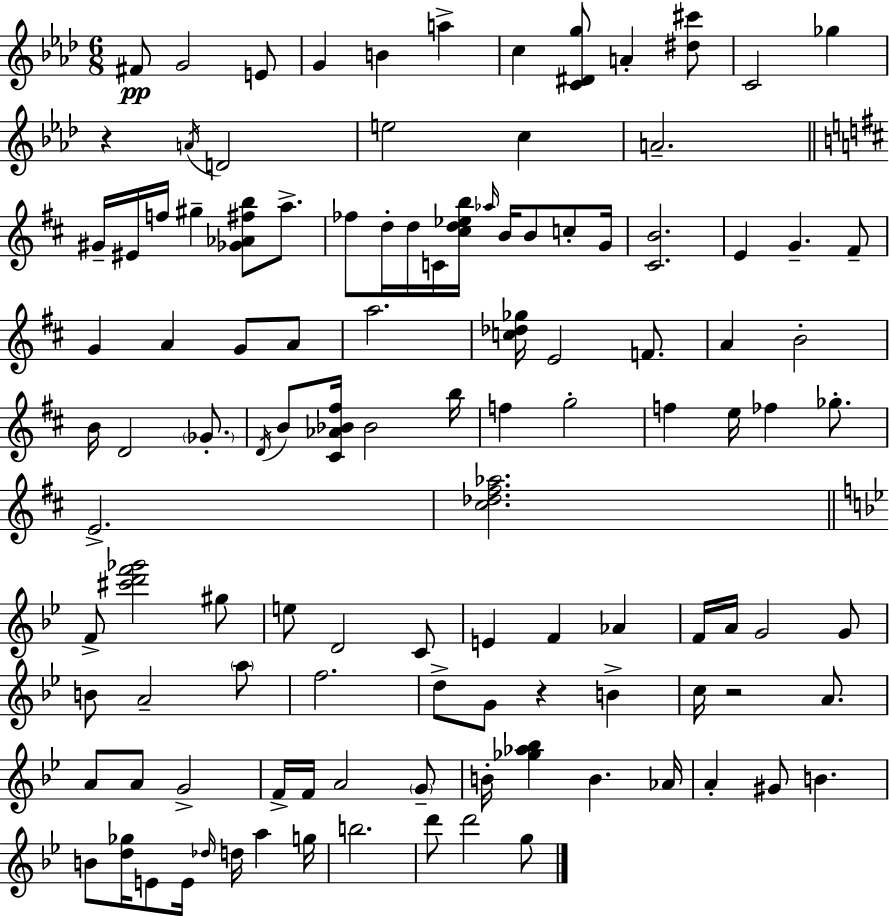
F#4/e G4/h E4/e G4/q B4/q A5/q C5/q [C4,D#4,G5]/e A4/q [D#5,C#6]/e C4/h Gb5/q R/q {A4/s} D4/h E5/h C5/q A4/h. G#4/s E#4/s F5/s G#5/q [Gb4,Ab4,F#5,B5]/e A5/e. Fb5/e D5/s D5/s C4/s [C#5,D5,Eb5,B5]/s {Ab5/s} B4/s B4/e C5/e G4/s [C#4,B4]/h. E4/q G4/q. F#4/e G4/q A4/q G4/e A4/e A5/h. [C5,Db5,Gb5]/s E4/h F4/e. A4/q B4/h B4/s D4/h Gb4/e. {D4/s} B4/e [C#4,Ab4,Bb4,F#5]/s Bb4/h B5/s F5/q G5/h F5/q E5/s Fb5/q Gb5/e. E4/h. [C#5,Db5,F#5,Ab5]/h. F4/e [C#6,D6,F6,Gb6]/h G#5/e E5/e D4/h C4/e E4/q F4/q Ab4/q F4/s A4/s G4/h G4/e B4/e A4/h A5/e F5/h. D5/e G4/e R/q B4/q C5/s R/h A4/e. A4/e A4/e G4/h F4/s F4/s A4/h G4/e B4/s [Gb5,Ab5,Bb5]/q B4/q. Ab4/s A4/q G#4/e B4/q. B4/e [D5,Gb5]/s E4/e E4/s {Db5/s} D5/s A5/q G5/s B5/h. D6/e D6/h G5/e